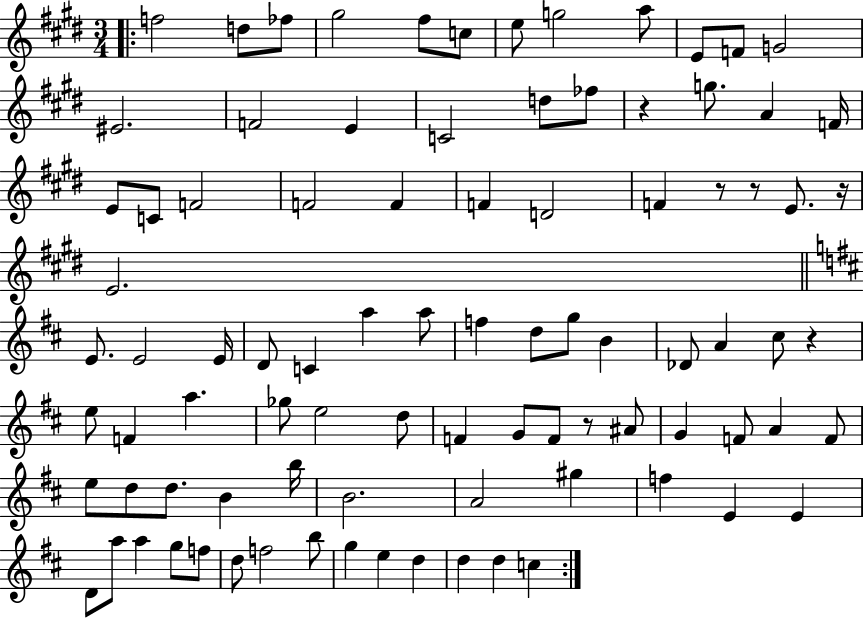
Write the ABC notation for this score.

X:1
T:
M:3/4
L:1/8
K:E
|: =f4 =d _f | g4 f =c | e =g4 a | E =F =G4 |
^E6 | =F4 E2 | =C4 =d _f | z2 =g3/2 A2 =F/2 |
E =C =F4 | =F4 =F2 | =F2 =D4 | =F2 z z E3/2 z/2 |
E6 ||
K:D
E3/2 E4 E/2 | D =C2 a2 a | =f2 d g B2 | _D A2 c z2 |
e =F2 a3 | _g e4 d | =F2 G =F z ^A | G2 =F A2 =F |
e d d3/2 B2 b/2 | B6 | A4 ^g2 | =f2 E2 E2 |
D a a2 g =f | d =f4 b | g2 e2 d2 | d2 d2 =c2 :|